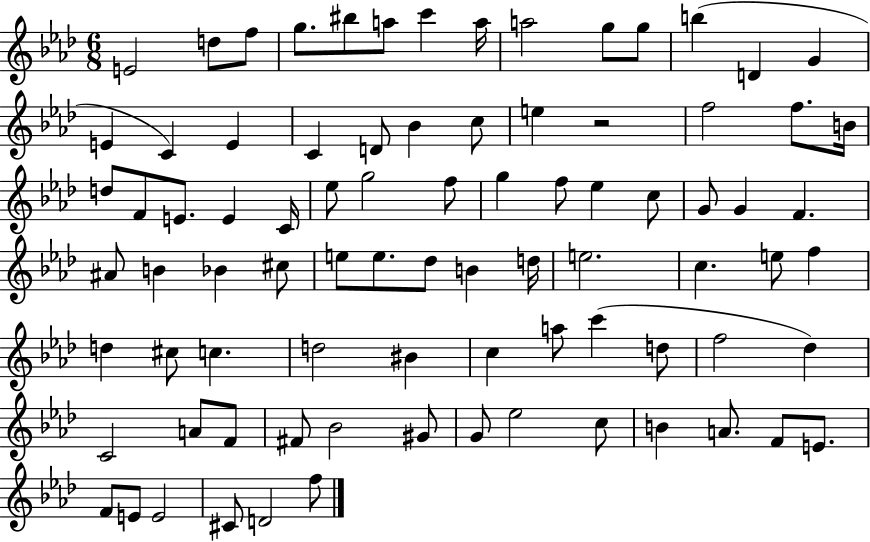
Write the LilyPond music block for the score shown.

{
  \clef treble
  \numericTimeSignature
  \time 6/8
  \key aes \major
  e'2 d''8 f''8 | g''8. bis''8 a''8 c'''4 a''16 | a''2 g''8 g''8 | b''4( d'4 g'4 | \break e'4 c'4) e'4 | c'4 d'8 bes'4 c''8 | e''4 r2 | f''2 f''8. b'16 | \break d''8 f'8 e'8. e'4 c'16 | ees''8 g''2 f''8 | g''4 f''8 ees''4 c''8 | g'8 g'4 f'4. | \break ais'8 b'4 bes'4 cis''8 | e''8 e''8. des''8 b'4 d''16 | e''2. | c''4. e''8 f''4 | \break d''4 cis''8 c''4. | d''2 bis'4 | c''4 a''8 c'''4( d''8 | f''2 des''4) | \break c'2 a'8 f'8 | fis'8 bes'2 gis'8 | g'8 ees''2 c''8 | b'4 a'8. f'8 e'8. | \break f'8 e'8 e'2 | cis'8 d'2 f''8 | \bar "|."
}